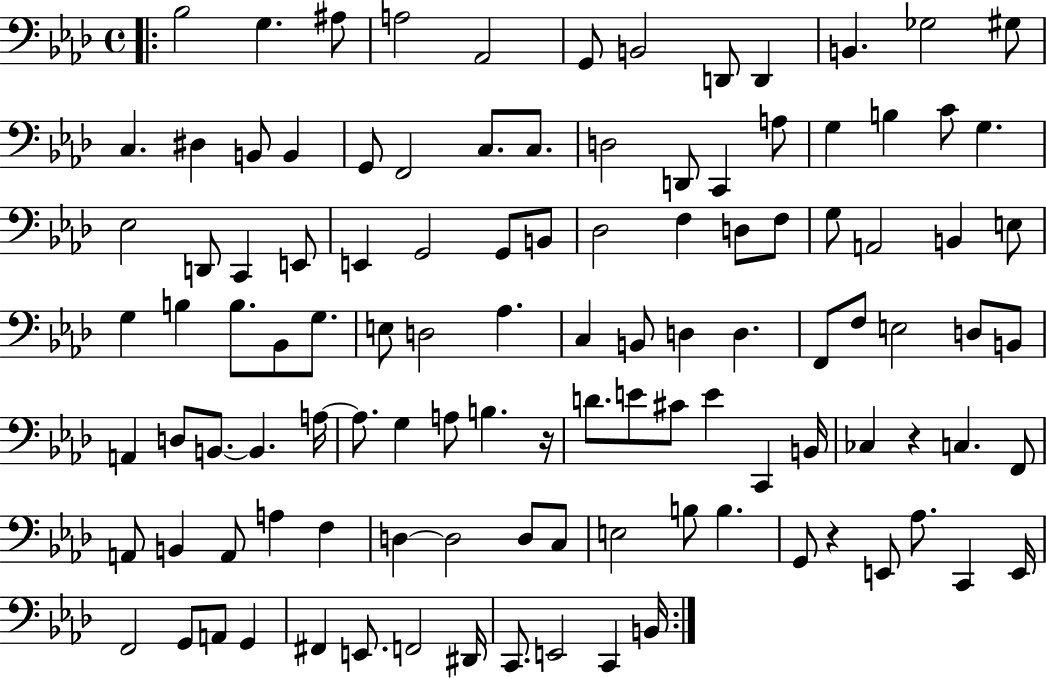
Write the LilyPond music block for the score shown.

{
  \clef bass
  \time 4/4
  \defaultTimeSignature
  \key aes \major
  \repeat volta 2 { \bar ".|:" bes2 g4. ais8 | a2 aes,2 | g,8 b,2 d,8 d,4 | b,4. ges2 gis8 | \break c4. dis4 b,8 b,4 | g,8 f,2 c8. c8. | d2 d,8 c,4 a8 | g4 b4 c'8 g4. | \break ees2 d,8 c,4 e,8 | e,4 g,2 g,8 b,8 | des2 f4 d8 f8 | g8 a,2 b,4 e8 | \break g4 b4 b8. bes,8 g8. | e8 d2 aes4. | c4 b,8 d4 d4. | f,8 f8 e2 d8 b,8 | \break a,4 d8 b,8.~ b,4. a16~ | a8. g4 a8 b4. r16 | d'8. e'8 cis'8 e'4 c,4 b,16 | ces4 r4 c4. f,8 | \break a,8 b,4 a,8 a4 f4 | d4~ d2 d8 c8 | e2 b8 b4. | g,8 r4 e,8 aes8. c,4 e,16 | \break f,2 g,8 a,8 g,4 | fis,4 e,8. f,2 dis,16 | c,8. e,2 c,4 b,16 | }
}